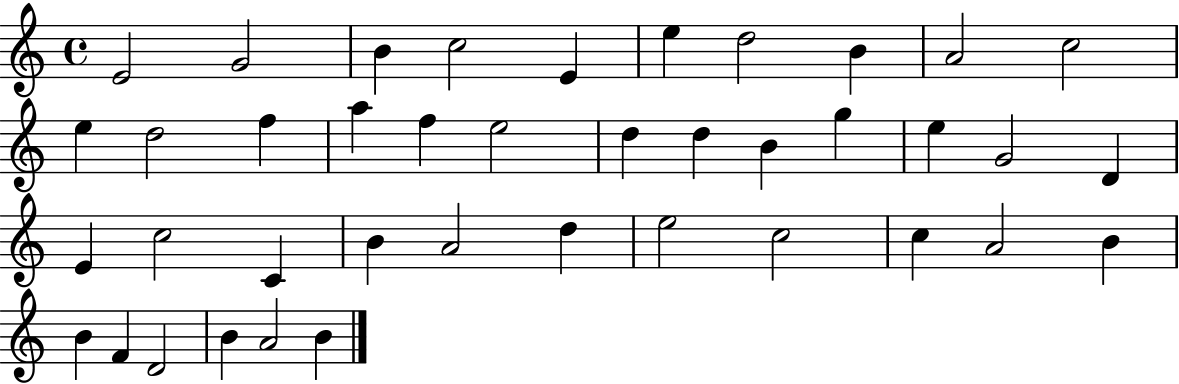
{
  \clef treble
  \time 4/4
  \defaultTimeSignature
  \key c \major
  e'2 g'2 | b'4 c''2 e'4 | e''4 d''2 b'4 | a'2 c''2 | \break e''4 d''2 f''4 | a''4 f''4 e''2 | d''4 d''4 b'4 g''4 | e''4 g'2 d'4 | \break e'4 c''2 c'4 | b'4 a'2 d''4 | e''2 c''2 | c''4 a'2 b'4 | \break b'4 f'4 d'2 | b'4 a'2 b'4 | \bar "|."
}